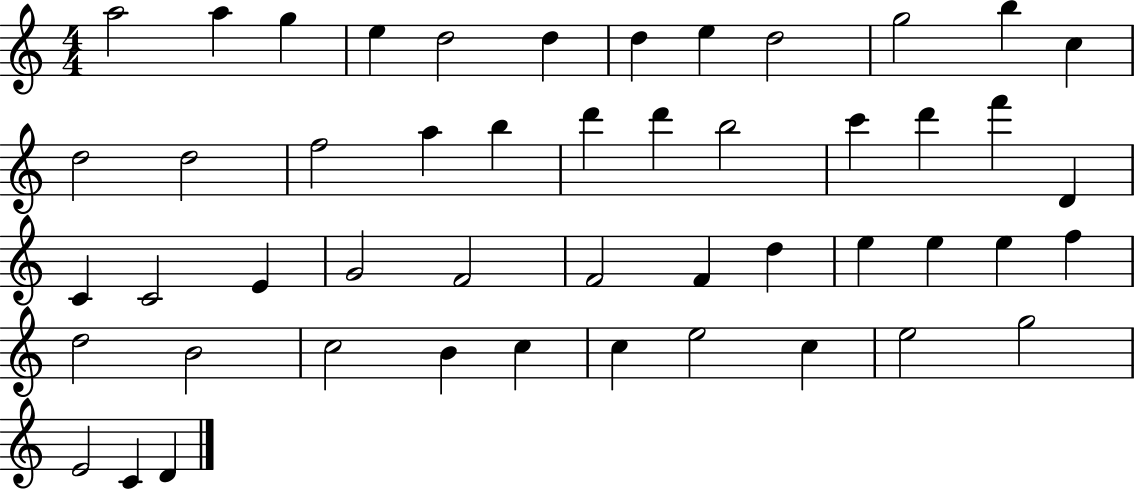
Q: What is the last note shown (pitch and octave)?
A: D4